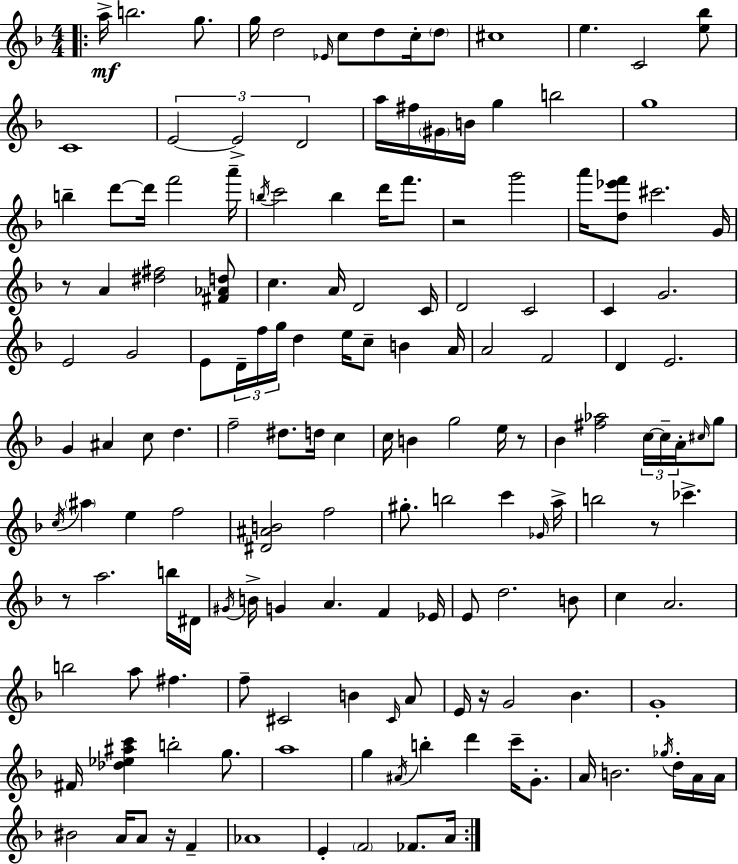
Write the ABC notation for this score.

X:1
T:
M:4/4
L:1/8
K:Dm
|: !mf!!accent!a/2 =b6 g3/2 | g/2 d4 {_E/2} c d .c/2 d | ^c8 | e3 C4 [eb] |
C8 | (3E4- !accent!E4 D4 | a/2 ^f/2 ^G/2 =B/2 =g2 =b4 | g8 |
!tenuto!=b2 d'- d'/2 f'4 !tenuto!a'/2 | {/=b/2} c'4 =b2 d'/2 f'3/2 | z4 g'4 | a'/2 [d_e'f'] ^c'6 G/2 |
z A2 [^d^f]4 [^F_A=d] | c3 A/2 D4 C/2 | D4 C4 | C2 G6 |
E4 G4 | E (3!tenuto!D/2 f/2 g/2 d2 e/2 !tenuto!c =B2 A/2 | A4 F4 | D2 E6 |
G2 ^A2 c d3 | !tenuto!f4 ^d3/2 =d/2 c2 | c/2 =B2 g4 e/2 z | B2 [^f_a]4 (3c/2- !tenuto!c/2 .=A/2 {^c/2} g |
{/c/2} ^a2 e2 f4 | [^D^A=B]4 f4 | .^g3/2 =b4 c'2 {_G/2} !accent!a/2 | =b4 z !accent!_c'3 |
z a6 =b/2 ^D/2 | {/^G/2} !accent!=B/2 =G2 A3 F2 _E/2 | E d6 =B | c2 A6 |
=b4 a ^f3 | !tenuto!f ^C4 =B2 {^C/2} A | E/2 z/2 G4 B3 | .G8 |
^F/2 [_d_e^ac']2 .=b4 g3/2 | a8 | g2 {/^A/2} .=b2 d'2 !tenuto!c'/2 .G3/2 | A/2 =B6 {/_g/2} .d/2 A/2 A/2 |
^B4 A/2 A z/2 !tenuto!F2 | _A8 | .E2 F4 _F3/2 A/2 :|